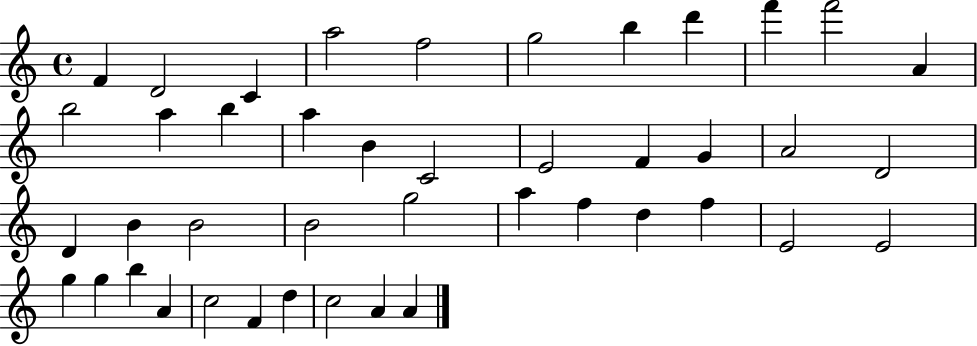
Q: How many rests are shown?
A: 0